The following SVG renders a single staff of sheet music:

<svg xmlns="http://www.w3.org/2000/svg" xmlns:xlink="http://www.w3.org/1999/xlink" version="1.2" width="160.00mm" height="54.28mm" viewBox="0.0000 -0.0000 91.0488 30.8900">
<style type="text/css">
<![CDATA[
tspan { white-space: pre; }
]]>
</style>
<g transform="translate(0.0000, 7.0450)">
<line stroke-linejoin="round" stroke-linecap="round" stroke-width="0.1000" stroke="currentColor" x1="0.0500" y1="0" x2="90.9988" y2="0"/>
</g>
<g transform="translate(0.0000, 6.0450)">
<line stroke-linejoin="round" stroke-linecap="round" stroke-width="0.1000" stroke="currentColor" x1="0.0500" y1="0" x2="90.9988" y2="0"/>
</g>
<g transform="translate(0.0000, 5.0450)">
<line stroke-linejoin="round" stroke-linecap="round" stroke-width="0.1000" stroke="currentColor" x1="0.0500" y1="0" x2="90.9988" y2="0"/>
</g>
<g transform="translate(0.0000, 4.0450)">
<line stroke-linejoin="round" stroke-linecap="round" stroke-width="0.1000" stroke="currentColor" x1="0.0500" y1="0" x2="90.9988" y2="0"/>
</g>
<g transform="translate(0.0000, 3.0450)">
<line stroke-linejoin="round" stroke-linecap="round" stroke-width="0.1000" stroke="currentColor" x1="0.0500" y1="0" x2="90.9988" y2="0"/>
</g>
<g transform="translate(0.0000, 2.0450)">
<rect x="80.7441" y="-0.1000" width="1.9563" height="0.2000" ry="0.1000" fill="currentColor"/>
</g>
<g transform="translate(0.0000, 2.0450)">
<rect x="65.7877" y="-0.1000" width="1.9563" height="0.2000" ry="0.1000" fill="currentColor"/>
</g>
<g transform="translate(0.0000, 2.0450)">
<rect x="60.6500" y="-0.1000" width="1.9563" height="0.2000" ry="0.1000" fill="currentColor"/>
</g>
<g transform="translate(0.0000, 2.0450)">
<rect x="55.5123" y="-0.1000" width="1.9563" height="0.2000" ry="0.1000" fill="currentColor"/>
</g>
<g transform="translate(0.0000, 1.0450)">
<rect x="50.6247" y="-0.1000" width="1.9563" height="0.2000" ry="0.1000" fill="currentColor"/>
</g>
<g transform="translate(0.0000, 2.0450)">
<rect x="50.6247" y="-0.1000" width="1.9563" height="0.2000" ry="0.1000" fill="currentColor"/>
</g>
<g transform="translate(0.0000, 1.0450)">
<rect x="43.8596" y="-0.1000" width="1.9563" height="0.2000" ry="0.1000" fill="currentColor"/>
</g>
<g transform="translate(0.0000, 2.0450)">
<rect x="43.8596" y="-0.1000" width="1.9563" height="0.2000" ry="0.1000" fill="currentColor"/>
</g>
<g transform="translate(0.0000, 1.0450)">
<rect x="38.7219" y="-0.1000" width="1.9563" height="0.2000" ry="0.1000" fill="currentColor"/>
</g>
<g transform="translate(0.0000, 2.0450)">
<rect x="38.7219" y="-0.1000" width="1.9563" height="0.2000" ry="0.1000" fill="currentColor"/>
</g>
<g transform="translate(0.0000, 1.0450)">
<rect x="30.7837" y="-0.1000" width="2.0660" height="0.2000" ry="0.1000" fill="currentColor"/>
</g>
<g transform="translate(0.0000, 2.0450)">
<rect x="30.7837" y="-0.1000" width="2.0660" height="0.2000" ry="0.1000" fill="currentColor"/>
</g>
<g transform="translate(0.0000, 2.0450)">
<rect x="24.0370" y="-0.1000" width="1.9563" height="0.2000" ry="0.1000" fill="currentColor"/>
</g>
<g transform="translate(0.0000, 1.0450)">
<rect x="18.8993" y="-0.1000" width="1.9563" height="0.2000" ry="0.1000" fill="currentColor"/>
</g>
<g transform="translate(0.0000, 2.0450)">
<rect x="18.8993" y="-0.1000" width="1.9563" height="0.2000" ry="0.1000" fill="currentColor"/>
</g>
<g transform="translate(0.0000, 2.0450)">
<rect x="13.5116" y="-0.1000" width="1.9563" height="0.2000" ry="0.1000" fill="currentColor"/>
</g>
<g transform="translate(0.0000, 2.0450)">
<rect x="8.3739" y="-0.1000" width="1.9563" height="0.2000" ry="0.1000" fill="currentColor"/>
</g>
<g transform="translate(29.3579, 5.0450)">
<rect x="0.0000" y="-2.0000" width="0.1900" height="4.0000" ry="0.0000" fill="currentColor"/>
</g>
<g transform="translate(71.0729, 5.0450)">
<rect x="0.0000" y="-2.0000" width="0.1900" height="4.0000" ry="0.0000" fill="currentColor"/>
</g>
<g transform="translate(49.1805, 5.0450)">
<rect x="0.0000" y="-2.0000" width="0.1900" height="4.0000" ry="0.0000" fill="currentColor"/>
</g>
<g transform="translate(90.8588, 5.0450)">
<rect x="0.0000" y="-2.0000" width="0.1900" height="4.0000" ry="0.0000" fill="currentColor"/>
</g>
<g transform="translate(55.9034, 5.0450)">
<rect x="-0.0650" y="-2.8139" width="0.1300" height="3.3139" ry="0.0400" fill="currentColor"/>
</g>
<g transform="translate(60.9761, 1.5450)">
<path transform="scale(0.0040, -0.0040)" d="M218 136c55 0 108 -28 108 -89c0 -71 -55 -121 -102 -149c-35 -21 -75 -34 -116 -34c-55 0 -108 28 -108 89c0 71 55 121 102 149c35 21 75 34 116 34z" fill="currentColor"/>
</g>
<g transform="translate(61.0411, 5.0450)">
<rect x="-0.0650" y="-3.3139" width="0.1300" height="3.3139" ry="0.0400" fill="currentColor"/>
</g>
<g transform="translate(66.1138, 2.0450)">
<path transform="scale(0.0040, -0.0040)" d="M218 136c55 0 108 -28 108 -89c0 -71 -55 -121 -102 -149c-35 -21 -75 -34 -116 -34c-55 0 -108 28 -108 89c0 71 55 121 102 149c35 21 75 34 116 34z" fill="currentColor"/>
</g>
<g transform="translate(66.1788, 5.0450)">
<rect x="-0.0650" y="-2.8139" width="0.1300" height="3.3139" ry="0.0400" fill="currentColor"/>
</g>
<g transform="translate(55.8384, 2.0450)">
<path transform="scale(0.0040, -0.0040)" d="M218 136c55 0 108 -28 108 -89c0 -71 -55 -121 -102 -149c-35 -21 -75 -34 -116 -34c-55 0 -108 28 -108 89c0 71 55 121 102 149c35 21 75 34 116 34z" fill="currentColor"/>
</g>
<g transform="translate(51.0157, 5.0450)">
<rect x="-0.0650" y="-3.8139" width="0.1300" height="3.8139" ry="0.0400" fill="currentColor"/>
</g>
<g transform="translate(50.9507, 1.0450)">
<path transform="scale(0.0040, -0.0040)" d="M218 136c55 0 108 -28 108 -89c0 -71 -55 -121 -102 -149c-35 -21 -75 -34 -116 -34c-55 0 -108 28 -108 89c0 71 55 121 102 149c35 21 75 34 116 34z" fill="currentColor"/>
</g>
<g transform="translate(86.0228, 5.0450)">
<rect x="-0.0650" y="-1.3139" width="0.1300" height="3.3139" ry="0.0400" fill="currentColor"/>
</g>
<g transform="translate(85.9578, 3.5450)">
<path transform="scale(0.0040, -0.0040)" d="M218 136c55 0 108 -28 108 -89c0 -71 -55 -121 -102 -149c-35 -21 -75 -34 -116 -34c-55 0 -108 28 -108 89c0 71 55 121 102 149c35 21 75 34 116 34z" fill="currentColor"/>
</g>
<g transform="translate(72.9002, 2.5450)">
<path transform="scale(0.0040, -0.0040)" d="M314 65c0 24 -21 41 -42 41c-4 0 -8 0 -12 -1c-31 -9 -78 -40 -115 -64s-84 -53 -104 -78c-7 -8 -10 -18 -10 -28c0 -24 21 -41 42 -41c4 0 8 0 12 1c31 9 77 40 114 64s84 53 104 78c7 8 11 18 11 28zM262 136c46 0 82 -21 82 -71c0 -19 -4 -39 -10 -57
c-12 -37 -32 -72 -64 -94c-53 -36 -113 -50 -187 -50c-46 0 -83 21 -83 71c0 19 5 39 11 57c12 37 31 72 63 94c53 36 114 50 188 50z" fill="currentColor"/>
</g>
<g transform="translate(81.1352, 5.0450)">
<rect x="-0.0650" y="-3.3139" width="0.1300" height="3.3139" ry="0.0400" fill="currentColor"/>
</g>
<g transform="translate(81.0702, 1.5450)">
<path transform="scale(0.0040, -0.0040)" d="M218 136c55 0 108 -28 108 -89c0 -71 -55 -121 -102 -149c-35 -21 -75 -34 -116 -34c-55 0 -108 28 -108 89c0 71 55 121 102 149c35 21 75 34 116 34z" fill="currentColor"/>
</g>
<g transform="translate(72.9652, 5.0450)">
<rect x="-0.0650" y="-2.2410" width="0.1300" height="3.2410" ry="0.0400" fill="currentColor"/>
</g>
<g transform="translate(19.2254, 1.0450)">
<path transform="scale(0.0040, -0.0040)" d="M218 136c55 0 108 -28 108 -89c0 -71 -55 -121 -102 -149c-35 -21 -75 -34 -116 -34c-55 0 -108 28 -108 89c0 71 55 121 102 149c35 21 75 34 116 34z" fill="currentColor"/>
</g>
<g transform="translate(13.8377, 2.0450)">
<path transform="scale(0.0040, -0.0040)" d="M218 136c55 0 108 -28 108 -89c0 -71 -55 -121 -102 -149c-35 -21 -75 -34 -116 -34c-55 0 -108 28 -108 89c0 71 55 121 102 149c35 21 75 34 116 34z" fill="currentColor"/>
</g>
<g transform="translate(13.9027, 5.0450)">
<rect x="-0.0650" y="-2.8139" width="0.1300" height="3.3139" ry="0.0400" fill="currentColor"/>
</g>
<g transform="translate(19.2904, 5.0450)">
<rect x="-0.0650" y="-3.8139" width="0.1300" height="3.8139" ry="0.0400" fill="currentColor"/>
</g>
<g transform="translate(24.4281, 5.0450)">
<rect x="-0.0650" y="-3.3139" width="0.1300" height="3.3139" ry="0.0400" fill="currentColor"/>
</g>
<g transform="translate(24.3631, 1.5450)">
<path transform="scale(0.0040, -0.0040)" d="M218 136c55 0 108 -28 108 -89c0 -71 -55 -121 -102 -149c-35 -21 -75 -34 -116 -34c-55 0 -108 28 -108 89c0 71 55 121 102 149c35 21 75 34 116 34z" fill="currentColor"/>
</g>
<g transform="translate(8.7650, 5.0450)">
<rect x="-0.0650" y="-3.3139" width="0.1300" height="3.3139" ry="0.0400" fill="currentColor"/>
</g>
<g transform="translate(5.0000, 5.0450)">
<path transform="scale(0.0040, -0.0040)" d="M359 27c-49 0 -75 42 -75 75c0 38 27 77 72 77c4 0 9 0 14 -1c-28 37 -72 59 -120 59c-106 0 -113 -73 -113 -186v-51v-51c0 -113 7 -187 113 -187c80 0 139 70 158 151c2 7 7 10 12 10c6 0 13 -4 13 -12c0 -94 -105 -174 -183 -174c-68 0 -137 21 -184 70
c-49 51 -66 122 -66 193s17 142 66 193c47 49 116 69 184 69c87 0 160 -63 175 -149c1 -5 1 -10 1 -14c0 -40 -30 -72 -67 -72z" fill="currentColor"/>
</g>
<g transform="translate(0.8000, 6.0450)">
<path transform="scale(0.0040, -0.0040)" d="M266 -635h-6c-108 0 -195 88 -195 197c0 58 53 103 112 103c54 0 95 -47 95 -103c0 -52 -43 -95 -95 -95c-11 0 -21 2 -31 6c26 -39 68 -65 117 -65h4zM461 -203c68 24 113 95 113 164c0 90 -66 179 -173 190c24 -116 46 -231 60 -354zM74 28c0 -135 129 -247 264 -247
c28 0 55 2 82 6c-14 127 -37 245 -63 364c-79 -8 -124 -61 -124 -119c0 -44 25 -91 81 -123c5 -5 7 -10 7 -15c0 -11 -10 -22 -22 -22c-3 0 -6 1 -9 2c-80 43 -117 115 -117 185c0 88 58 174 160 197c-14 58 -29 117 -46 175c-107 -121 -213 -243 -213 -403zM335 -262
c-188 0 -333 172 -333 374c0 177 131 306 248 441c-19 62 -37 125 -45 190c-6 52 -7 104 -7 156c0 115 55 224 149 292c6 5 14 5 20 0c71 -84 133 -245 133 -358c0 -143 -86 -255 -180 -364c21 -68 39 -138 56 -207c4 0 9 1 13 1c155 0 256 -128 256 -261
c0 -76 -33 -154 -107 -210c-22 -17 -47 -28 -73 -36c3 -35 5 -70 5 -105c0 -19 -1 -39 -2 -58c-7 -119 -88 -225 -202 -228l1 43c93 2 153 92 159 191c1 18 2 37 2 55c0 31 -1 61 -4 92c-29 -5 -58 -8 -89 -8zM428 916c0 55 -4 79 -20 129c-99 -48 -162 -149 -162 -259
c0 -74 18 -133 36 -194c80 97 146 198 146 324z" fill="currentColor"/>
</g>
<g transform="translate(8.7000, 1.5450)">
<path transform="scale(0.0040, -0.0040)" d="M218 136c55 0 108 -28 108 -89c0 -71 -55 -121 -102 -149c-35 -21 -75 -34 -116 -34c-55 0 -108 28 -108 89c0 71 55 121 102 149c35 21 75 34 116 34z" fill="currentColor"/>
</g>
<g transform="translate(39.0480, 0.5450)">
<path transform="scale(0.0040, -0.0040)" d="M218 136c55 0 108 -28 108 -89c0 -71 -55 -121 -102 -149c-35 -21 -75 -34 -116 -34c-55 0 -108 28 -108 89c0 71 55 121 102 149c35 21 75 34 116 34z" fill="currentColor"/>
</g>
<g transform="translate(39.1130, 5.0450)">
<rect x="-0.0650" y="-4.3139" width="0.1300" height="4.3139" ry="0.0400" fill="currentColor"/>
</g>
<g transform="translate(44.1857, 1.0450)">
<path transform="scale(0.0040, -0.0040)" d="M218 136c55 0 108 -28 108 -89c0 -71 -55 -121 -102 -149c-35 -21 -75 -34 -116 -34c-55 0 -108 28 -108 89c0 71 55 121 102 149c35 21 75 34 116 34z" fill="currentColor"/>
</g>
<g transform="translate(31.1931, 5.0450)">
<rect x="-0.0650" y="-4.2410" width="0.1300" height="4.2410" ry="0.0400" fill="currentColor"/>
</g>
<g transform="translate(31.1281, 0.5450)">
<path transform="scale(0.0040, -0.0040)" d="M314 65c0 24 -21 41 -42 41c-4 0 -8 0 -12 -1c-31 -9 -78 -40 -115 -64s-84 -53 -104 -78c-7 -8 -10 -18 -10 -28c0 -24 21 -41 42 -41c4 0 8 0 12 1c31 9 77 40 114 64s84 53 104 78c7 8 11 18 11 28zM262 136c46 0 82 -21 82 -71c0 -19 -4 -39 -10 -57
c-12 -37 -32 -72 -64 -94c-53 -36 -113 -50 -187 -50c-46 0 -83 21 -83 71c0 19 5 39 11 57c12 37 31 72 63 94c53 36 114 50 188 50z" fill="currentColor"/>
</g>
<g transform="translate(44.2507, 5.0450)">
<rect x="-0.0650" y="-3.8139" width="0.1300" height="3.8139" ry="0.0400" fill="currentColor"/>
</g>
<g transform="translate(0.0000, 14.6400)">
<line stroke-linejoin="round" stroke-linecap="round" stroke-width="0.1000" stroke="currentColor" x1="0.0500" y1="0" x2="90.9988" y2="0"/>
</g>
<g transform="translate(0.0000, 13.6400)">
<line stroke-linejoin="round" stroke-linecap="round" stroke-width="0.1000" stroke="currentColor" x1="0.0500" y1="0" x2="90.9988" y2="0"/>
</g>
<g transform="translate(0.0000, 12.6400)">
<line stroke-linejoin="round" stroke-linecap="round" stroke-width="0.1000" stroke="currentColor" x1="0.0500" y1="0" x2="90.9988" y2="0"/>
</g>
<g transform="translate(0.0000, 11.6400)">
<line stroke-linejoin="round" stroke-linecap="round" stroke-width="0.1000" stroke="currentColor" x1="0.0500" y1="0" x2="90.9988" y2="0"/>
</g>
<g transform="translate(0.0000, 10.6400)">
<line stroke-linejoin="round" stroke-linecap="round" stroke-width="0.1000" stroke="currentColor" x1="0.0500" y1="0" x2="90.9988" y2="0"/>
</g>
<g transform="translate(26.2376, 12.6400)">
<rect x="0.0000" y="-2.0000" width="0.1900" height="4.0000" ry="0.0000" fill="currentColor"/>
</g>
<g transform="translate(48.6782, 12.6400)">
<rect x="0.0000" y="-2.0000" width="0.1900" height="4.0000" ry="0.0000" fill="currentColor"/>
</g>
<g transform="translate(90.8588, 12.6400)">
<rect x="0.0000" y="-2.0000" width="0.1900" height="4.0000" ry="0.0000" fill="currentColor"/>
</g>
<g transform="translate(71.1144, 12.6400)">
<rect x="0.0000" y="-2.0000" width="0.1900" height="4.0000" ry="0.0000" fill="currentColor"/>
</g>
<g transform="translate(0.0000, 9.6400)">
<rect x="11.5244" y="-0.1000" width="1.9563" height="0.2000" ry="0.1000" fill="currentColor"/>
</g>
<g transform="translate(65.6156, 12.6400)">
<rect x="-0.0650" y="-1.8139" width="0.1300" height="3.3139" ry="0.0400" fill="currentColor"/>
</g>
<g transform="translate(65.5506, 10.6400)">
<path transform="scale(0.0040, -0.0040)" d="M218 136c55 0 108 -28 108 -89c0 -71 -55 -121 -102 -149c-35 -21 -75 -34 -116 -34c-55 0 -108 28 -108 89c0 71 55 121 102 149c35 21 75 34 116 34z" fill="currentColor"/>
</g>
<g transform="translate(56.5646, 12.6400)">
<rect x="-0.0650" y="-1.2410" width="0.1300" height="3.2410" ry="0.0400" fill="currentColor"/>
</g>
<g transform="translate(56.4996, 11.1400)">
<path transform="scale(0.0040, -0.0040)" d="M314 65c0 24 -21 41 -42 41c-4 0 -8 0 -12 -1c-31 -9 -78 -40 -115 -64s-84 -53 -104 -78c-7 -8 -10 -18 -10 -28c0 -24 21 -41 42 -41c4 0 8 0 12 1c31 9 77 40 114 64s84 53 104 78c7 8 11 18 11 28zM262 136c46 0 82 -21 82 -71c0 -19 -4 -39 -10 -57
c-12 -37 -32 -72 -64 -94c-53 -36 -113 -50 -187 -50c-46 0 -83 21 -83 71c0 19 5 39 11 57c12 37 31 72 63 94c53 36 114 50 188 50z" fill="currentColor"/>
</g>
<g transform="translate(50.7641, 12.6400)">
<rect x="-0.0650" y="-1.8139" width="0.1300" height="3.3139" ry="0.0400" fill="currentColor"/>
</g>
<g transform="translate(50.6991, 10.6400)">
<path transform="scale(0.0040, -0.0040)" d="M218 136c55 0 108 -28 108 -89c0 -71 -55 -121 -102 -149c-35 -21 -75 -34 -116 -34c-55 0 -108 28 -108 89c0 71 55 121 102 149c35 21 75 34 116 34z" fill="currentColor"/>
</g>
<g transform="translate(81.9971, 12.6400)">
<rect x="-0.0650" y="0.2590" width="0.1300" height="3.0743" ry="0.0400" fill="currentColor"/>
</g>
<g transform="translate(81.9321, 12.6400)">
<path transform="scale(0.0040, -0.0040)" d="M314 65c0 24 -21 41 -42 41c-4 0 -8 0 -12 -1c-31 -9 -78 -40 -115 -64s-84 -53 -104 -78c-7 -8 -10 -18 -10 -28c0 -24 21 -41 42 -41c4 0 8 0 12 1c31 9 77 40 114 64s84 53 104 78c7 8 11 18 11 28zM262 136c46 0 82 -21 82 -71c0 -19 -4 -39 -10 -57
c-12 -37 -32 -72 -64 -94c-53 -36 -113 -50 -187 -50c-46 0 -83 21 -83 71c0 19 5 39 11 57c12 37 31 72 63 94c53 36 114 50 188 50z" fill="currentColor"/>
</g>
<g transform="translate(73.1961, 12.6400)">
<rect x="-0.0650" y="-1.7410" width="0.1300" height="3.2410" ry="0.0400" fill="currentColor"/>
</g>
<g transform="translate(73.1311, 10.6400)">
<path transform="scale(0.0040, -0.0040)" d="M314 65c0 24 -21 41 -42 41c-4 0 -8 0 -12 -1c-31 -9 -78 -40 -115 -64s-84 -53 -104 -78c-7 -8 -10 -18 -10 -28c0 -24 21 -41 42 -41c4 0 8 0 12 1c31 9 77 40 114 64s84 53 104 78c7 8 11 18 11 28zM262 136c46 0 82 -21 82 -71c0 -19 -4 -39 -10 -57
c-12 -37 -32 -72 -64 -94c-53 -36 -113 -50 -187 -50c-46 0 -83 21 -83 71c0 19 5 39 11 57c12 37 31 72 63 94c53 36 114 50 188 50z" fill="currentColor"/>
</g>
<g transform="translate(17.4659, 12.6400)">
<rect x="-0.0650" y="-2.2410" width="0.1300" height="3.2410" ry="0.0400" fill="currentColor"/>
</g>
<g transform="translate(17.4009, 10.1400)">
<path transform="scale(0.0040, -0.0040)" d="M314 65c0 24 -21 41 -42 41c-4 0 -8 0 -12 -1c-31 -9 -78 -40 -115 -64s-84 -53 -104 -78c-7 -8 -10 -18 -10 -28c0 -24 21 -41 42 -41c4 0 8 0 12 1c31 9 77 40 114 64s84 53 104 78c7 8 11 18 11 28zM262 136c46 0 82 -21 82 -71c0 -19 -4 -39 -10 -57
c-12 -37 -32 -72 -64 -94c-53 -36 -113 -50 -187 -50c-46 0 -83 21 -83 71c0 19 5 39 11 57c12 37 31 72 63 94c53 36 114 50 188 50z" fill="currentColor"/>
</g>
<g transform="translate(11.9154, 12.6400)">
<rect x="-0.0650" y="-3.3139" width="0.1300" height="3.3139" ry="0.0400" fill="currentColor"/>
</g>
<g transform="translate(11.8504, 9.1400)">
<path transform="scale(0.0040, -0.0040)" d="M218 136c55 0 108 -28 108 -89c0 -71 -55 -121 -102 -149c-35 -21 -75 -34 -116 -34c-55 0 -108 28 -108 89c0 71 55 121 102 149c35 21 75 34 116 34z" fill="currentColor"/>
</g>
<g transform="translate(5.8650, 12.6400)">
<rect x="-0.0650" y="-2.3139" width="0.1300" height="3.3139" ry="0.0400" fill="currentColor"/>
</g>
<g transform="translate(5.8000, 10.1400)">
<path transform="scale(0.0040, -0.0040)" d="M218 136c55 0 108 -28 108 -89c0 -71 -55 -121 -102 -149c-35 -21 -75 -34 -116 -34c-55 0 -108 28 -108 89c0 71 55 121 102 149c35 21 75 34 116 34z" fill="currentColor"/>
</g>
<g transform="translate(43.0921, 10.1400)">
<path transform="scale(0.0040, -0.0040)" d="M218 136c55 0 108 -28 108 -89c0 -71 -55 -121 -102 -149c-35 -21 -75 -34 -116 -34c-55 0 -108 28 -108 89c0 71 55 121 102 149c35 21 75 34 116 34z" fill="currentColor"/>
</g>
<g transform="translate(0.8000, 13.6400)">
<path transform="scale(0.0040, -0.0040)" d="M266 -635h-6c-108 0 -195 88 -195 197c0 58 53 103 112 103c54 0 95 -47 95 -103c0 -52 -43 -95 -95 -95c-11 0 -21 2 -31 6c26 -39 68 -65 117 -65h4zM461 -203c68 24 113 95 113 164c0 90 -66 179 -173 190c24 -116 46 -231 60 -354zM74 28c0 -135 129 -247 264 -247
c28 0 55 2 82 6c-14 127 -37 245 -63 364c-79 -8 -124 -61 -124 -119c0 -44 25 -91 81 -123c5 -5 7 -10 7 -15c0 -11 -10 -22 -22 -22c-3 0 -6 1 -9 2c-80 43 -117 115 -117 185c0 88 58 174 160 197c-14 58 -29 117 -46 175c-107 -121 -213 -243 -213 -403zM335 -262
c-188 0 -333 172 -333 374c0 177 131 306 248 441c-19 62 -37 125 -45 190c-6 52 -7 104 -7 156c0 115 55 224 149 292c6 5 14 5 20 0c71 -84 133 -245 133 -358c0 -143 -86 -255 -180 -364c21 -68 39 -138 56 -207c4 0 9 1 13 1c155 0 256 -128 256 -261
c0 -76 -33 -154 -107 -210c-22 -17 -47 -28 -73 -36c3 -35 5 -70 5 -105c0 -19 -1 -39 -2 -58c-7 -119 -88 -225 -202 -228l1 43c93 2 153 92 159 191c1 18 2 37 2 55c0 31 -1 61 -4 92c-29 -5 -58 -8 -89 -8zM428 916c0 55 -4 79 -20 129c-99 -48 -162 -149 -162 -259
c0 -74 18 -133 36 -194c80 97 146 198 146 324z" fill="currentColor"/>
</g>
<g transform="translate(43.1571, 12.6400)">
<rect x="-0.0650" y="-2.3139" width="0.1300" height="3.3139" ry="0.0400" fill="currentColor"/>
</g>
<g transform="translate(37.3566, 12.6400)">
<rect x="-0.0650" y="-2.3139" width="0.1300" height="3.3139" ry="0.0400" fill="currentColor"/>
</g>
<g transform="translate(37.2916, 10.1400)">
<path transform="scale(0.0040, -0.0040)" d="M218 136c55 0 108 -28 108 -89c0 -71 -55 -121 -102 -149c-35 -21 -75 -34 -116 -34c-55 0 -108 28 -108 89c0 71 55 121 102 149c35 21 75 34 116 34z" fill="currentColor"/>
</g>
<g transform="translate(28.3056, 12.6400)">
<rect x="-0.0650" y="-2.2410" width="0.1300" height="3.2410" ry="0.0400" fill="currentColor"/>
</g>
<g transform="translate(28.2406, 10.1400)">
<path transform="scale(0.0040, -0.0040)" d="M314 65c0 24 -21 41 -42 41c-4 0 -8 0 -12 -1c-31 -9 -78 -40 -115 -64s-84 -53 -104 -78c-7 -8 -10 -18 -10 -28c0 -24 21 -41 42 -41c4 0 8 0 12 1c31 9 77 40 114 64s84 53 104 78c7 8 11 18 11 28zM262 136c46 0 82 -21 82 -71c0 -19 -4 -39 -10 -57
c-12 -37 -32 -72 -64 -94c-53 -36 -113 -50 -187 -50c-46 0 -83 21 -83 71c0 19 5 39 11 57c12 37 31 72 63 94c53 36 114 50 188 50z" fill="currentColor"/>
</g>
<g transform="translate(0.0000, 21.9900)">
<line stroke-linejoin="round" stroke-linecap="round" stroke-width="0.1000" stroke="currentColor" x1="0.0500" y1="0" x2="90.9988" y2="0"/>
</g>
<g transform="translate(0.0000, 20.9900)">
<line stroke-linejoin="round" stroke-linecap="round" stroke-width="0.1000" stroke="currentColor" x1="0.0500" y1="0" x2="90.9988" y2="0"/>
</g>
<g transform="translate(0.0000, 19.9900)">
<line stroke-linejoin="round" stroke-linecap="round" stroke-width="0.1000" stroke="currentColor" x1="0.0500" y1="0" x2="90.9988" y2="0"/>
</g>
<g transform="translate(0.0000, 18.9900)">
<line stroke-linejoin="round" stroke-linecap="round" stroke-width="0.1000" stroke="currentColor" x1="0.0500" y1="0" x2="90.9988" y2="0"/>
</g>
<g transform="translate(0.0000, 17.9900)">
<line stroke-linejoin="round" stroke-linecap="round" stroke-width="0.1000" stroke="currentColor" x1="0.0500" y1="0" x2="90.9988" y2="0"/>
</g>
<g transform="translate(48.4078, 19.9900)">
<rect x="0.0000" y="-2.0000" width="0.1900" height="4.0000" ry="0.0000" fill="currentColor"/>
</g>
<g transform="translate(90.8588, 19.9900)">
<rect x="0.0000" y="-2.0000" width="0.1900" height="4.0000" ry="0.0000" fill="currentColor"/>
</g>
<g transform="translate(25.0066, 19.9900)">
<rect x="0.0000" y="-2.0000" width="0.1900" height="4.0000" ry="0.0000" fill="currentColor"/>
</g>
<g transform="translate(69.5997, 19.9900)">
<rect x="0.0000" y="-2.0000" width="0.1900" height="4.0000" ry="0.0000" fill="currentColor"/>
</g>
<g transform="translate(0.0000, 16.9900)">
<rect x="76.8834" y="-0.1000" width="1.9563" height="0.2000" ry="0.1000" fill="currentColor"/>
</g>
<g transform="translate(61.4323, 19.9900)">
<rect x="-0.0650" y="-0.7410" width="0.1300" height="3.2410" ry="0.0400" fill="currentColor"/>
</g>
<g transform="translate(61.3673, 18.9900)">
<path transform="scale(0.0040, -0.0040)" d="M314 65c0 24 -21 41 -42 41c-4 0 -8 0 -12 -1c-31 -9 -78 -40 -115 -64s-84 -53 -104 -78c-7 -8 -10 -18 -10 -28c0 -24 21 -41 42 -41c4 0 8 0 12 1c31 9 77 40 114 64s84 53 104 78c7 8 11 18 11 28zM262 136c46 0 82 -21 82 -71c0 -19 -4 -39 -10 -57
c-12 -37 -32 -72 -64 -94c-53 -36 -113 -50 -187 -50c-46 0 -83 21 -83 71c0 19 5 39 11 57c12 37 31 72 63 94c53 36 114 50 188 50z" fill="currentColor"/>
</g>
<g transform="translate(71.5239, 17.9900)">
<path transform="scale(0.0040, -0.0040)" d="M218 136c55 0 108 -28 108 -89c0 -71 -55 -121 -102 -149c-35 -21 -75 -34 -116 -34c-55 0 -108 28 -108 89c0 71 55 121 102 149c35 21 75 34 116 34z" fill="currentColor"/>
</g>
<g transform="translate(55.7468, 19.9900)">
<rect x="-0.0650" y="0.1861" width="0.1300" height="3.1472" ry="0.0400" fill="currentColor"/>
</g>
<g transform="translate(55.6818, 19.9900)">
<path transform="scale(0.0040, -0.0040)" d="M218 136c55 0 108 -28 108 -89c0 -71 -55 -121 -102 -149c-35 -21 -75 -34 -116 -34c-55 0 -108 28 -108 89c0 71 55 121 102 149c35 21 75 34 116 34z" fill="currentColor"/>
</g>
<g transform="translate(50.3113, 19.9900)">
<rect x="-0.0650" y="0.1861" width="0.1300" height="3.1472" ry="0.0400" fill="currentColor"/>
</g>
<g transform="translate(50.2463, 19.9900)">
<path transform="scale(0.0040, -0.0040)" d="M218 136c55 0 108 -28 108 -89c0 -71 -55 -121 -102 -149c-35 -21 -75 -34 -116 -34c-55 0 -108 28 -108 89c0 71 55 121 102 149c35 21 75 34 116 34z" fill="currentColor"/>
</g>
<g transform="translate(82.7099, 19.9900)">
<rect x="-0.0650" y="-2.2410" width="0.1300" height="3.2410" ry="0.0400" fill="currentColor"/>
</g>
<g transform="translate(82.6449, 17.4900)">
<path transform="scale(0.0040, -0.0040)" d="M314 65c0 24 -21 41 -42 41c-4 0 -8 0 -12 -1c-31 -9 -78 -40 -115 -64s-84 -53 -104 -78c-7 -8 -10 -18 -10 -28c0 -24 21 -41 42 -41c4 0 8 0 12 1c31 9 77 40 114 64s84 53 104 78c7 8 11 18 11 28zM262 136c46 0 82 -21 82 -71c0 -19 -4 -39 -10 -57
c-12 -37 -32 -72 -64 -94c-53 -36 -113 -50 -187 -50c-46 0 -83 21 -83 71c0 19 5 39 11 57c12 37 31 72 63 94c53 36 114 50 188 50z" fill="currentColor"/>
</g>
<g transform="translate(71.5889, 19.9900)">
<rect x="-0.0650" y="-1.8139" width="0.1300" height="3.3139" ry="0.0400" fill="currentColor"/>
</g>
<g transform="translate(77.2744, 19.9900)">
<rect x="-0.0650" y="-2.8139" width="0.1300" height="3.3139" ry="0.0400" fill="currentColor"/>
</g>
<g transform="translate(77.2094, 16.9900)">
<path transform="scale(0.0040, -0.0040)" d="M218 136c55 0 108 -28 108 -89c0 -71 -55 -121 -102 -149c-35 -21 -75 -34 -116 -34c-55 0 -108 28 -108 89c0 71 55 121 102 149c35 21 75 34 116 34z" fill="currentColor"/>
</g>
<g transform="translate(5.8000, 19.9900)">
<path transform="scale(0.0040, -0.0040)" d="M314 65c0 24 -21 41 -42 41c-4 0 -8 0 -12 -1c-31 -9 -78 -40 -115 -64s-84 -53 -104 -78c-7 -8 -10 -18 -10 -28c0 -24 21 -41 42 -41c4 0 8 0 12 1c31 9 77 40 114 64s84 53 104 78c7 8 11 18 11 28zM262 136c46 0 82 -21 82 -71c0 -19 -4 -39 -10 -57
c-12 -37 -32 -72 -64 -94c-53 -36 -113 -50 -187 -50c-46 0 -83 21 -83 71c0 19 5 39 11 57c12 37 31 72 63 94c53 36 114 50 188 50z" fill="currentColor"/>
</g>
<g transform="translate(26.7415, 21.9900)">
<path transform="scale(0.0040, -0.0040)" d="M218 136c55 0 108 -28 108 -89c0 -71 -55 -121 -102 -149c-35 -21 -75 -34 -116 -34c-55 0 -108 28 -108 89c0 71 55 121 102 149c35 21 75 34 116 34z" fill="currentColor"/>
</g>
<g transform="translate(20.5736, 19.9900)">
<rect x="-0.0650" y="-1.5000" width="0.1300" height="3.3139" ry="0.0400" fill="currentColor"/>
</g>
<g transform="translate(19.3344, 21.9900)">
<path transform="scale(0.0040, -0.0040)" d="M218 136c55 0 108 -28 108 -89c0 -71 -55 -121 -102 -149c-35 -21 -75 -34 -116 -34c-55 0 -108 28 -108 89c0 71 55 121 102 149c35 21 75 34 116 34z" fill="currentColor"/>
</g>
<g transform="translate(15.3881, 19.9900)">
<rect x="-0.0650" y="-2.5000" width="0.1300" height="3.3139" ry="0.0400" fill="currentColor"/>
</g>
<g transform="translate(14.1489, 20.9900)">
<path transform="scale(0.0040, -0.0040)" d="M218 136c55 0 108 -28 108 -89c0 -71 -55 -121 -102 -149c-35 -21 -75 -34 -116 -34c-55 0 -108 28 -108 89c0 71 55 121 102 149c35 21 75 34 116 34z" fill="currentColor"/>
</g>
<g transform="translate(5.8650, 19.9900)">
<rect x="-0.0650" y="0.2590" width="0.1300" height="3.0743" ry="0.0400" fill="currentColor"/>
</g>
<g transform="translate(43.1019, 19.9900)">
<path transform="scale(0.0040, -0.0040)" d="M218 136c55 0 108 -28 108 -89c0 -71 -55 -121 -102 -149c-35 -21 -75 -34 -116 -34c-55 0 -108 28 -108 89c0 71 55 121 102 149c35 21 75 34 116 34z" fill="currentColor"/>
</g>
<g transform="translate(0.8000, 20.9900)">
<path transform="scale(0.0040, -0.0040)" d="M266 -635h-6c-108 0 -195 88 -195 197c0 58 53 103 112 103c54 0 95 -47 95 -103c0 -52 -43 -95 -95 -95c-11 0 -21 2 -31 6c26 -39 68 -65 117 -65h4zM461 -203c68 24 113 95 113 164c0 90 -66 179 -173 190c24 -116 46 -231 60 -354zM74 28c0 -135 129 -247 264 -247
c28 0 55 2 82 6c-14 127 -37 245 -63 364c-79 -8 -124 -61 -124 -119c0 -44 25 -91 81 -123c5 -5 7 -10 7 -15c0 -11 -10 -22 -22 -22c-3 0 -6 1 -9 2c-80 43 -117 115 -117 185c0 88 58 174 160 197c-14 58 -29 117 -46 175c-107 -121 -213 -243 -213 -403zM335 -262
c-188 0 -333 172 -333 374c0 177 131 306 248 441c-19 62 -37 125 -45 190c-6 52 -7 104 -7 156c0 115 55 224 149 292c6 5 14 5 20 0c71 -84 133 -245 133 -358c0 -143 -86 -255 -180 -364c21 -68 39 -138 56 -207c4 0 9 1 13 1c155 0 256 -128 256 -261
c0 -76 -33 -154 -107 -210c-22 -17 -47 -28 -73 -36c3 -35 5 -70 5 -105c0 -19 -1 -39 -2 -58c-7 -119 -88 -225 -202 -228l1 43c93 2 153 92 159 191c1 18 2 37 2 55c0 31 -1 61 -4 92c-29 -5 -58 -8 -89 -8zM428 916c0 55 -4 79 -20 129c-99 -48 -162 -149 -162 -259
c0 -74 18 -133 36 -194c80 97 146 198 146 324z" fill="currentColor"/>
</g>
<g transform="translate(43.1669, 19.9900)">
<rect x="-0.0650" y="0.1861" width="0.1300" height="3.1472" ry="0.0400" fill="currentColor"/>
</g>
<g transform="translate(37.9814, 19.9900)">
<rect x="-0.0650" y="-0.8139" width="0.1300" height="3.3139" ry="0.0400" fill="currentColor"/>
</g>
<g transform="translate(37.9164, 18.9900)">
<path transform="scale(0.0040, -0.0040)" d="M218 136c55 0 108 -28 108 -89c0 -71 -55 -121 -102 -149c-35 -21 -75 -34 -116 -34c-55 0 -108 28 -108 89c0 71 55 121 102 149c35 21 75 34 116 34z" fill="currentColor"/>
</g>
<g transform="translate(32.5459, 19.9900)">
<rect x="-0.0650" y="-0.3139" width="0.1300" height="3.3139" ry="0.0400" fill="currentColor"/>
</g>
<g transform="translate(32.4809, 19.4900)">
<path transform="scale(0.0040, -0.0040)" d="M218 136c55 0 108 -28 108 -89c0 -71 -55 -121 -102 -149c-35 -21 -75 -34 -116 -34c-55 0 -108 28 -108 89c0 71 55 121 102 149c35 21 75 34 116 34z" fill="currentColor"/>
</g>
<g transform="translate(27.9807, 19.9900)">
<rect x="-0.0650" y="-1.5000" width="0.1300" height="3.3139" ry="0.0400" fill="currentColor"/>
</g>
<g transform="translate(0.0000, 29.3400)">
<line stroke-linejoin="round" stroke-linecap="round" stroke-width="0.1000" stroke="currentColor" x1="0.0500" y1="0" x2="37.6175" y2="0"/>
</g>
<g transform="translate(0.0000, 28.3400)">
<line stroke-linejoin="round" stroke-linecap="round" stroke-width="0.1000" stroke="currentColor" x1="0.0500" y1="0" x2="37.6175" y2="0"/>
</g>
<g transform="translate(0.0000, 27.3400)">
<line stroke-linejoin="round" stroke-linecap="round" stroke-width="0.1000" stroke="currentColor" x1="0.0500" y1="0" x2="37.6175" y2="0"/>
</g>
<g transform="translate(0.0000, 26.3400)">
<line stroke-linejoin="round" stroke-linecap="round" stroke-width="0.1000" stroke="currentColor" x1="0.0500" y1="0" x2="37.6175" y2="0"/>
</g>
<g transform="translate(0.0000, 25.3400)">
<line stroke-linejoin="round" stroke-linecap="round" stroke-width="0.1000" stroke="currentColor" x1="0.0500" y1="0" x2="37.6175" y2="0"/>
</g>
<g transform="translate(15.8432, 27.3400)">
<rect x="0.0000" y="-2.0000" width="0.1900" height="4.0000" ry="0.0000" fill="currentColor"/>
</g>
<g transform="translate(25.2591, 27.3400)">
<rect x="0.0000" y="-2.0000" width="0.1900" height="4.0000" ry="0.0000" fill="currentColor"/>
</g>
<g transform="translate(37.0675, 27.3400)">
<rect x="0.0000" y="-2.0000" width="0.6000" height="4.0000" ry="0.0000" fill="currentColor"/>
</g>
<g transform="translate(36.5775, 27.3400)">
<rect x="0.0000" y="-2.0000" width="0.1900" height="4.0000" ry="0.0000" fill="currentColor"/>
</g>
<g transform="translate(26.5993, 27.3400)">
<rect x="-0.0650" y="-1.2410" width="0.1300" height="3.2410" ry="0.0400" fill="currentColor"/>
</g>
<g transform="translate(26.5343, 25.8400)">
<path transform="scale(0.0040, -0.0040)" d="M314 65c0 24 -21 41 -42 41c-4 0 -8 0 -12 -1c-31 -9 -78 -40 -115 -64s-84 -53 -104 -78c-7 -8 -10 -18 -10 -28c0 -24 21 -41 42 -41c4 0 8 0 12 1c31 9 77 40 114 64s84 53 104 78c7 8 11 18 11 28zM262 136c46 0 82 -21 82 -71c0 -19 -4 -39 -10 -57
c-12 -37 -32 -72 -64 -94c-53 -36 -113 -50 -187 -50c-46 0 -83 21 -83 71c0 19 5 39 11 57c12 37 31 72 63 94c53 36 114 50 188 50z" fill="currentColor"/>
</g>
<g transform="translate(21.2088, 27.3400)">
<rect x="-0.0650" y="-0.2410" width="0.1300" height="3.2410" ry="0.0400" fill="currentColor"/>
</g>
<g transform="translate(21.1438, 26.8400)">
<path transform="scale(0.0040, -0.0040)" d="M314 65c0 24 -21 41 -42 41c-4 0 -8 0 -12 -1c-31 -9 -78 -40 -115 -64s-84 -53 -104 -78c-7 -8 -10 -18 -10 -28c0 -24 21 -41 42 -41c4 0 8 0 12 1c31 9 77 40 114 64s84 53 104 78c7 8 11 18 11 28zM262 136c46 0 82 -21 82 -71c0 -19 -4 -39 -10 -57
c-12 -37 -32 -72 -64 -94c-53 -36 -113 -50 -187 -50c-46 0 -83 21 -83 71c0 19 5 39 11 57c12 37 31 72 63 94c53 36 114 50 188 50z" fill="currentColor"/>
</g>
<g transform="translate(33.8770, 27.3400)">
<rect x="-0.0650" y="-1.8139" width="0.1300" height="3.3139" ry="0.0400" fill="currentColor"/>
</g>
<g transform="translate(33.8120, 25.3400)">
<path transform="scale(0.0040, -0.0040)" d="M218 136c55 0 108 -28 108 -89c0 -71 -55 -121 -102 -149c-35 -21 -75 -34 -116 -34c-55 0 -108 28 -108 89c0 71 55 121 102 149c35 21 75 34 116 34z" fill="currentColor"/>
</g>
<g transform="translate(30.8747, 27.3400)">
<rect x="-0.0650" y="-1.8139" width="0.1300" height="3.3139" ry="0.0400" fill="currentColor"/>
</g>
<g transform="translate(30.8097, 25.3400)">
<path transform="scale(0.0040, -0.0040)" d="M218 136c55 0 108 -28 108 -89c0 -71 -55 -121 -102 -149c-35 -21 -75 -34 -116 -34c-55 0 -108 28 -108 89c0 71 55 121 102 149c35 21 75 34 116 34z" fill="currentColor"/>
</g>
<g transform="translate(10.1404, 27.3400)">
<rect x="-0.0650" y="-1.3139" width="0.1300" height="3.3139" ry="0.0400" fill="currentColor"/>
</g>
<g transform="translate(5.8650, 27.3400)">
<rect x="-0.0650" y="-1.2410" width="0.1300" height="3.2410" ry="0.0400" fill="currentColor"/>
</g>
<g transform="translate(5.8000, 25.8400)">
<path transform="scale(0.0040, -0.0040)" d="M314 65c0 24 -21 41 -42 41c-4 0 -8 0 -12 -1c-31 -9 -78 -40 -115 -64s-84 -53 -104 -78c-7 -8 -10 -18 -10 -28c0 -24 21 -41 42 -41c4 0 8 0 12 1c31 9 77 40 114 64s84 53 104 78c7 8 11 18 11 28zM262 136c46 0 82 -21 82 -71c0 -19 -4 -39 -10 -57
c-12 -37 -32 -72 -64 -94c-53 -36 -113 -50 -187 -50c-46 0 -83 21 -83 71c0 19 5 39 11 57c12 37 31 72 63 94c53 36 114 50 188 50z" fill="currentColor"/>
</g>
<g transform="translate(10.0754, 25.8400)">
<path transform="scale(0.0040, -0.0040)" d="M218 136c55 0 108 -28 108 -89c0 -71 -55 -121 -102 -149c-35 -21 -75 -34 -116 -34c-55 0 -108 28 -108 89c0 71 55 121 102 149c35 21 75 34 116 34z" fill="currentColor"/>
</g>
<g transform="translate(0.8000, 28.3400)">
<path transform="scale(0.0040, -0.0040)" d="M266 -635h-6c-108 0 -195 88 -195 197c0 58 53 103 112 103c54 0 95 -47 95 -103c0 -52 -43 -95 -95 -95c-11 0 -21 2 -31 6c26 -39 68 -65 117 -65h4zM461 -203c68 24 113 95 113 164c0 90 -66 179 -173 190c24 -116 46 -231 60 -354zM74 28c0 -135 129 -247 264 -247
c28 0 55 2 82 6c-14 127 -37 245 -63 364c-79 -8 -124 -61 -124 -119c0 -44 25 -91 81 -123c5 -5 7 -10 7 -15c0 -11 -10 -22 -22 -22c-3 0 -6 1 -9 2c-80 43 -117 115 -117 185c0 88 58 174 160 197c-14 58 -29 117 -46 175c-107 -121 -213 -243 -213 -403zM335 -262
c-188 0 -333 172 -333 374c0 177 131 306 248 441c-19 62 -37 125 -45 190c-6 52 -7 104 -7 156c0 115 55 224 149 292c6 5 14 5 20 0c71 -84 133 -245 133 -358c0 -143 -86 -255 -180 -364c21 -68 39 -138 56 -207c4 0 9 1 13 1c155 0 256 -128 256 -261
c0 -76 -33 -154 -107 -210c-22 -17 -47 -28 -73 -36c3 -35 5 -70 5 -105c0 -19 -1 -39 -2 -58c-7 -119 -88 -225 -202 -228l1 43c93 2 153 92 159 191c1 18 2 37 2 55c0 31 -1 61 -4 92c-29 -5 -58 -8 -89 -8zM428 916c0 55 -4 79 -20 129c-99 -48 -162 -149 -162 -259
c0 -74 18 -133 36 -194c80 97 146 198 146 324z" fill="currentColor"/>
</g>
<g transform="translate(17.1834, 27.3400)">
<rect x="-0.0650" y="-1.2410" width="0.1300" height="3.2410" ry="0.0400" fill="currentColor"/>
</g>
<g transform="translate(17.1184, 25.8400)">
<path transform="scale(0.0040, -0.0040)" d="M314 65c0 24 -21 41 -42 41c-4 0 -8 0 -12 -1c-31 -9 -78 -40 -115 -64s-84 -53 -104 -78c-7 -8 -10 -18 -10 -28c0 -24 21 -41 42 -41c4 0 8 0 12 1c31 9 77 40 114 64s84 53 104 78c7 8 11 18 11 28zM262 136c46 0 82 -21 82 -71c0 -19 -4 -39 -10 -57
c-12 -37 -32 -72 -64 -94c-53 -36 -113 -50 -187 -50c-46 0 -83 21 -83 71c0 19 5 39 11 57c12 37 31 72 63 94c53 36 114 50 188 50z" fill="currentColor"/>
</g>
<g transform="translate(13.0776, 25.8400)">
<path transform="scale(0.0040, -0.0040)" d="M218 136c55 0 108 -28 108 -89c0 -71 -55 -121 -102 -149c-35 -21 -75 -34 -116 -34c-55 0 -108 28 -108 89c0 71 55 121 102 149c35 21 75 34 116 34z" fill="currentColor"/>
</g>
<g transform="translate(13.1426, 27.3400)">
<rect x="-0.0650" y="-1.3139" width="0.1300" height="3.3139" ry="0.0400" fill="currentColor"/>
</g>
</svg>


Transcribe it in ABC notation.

X:1
T:
M:C
L:1/8
K:C
b2 a2 c'2 b2 | d'4 d'2 c'2 | c'2 a2 b2 a2 | g4 b2 e2 |
g2 b2 g4 | g4 g2 g2 | f2 e4 f2 | f4 B4 |
B4 G2 E2 | E2 c2 d2 B2 | B2 B2 d4 | f2 a2 g4 |
e4 e2 e2 | e4 c4 | e4 f2 f2 |]